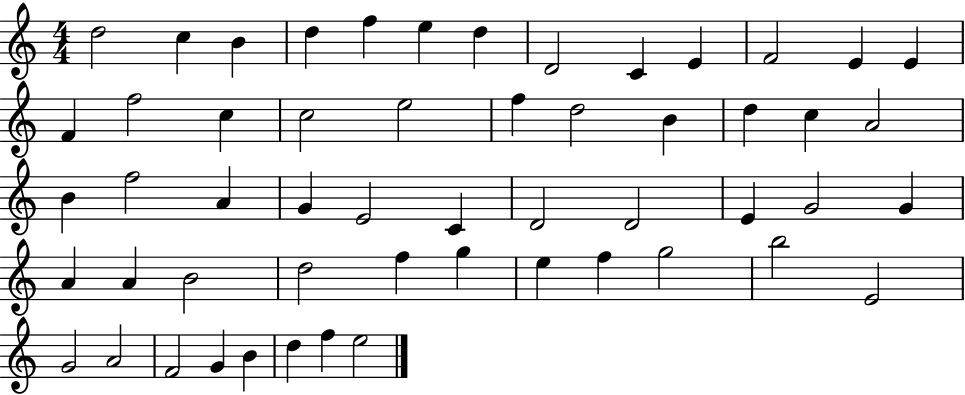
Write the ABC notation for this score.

X:1
T:
M:4/4
L:1/8
K:C
d4 c2 B2 | d2 f2 e2 d2 | D4 C2 E2 | F4 E2 E2 |
F2 f4 c2 | c4 e4 | f2 d4 B2 | d2 c2 A4 |
B2 f4 A2 | G2 E4 C2 | D4 D4 | E2 G4 G2 |
A2 A2 B4 | d4 f2 g2 | e2 f2 g4 | b4 E4 |
G4 A4 | F4 G2 B2 | d2 f2 e4 |]